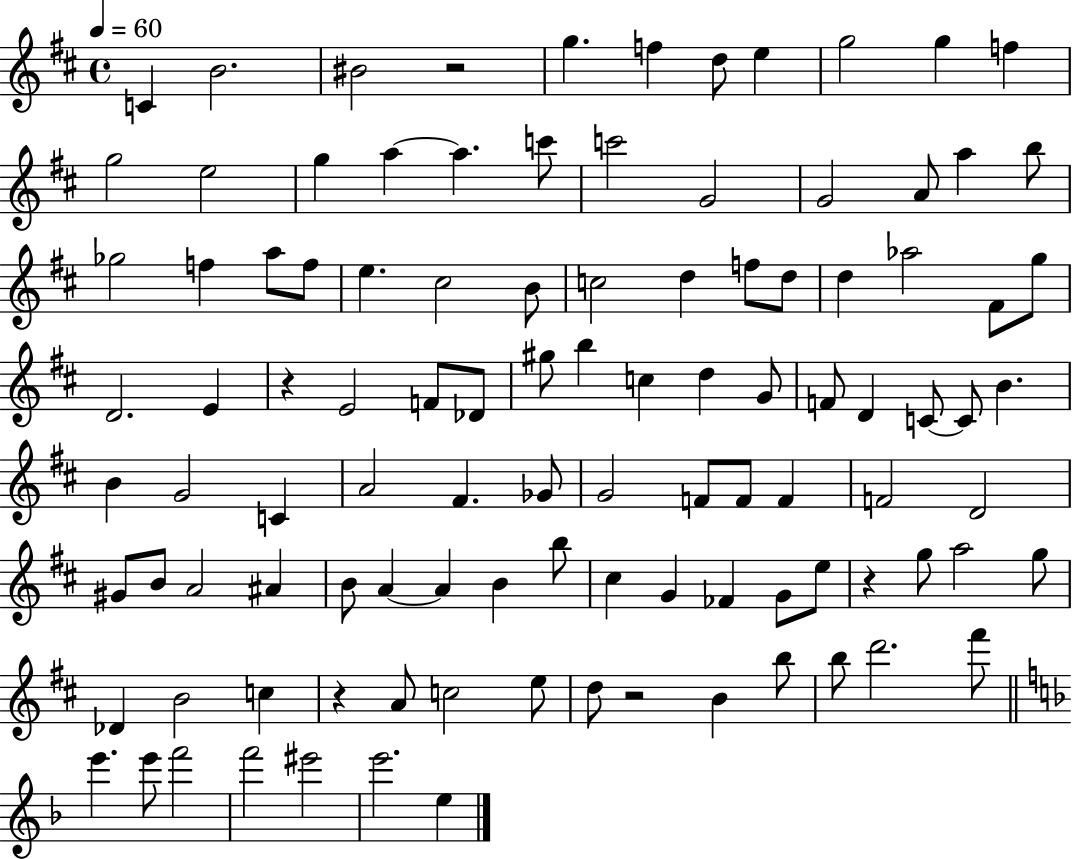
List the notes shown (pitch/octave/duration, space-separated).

C4/q B4/h. B#4/h R/h G5/q. F5/q D5/e E5/q G5/h G5/q F5/q G5/h E5/h G5/q A5/q A5/q. C6/e C6/h G4/h G4/h A4/e A5/q B5/e Gb5/h F5/q A5/e F5/e E5/q. C#5/h B4/e C5/h D5/q F5/e D5/e D5/q Ab5/h F#4/e G5/e D4/h. E4/q R/q E4/h F4/e Db4/e G#5/e B5/q C5/q D5/q G4/e F4/e D4/q C4/e C4/e B4/q. B4/q G4/h C4/q A4/h F#4/q. Gb4/e G4/h F4/e F4/e F4/q F4/h D4/h G#4/e B4/e A4/h A#4/q B4/e A4/q A4/q B4/q B5/e C#5/q G4/q Fb4/q G4/e E5/e R/q G5/e A5/h G5/e Db4/q B4/h C5/q R/q A4/e C5/h E5/e D5/e R/h B4/q B5/e B5/e D6/h. F#6/e E6/q. E6/e F6/h F6/h E#6/h E6/h. E5/q